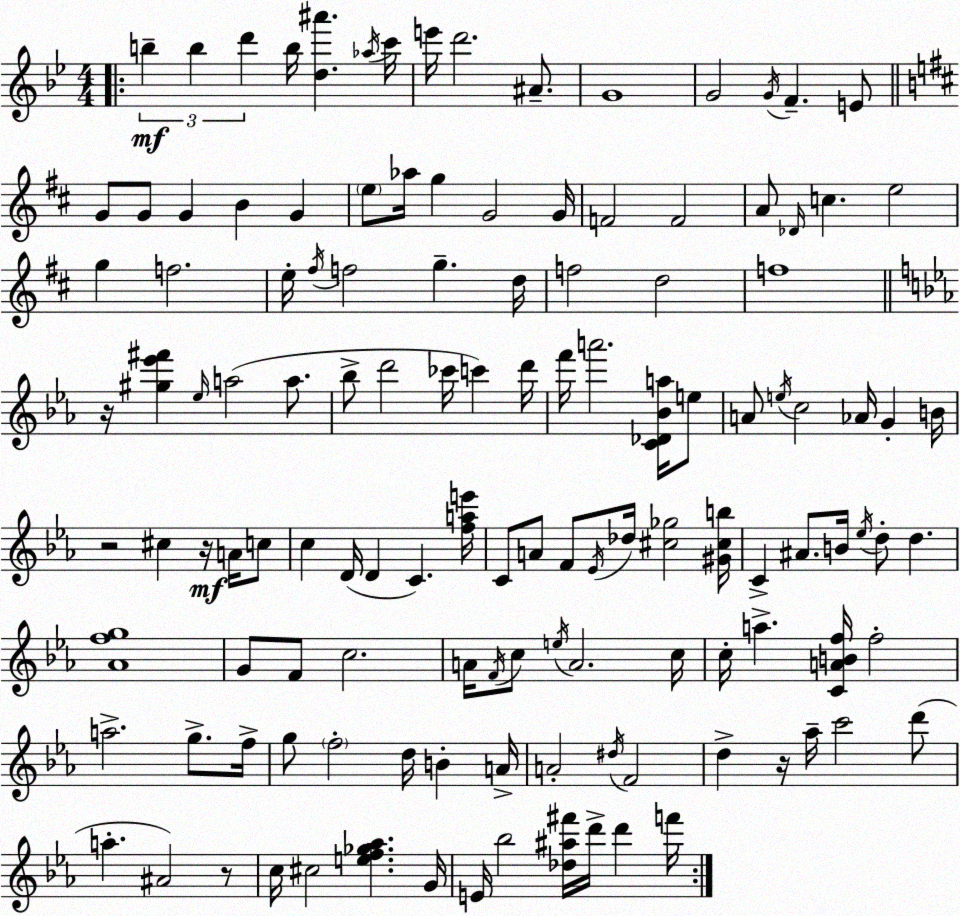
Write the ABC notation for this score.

X:1
T:
M:4/4
L:1/8
K:Bb
|: (3!mf!!tenuto!=b2 =b2 d'2 =b/2 [d^a']3 {/_a/2} c'/2 | =e'/2 d'6 !tenuto!^A3/2 | G8 | G4 {/G/2} !tenuto!F3 =E ||
K:Bm
G G G2 B2 G2 | e _a/2 g2 G4 G/2 | =F4 =F4 | A {_D/2} =c3 e4 |
g2 =f6 | .e/2 {/f/2} =f4 !tenuto!g3 d/2 | =f4 d4 | =f8 ||
K:Eb
z/2 [^ge'^f']2 {e/2} (=a4 =a3/2 | !accent!b d'4 _c'/2 =c'2) d'/2 | f'/2 =a'6 [C_DB=a]/2 =e | =A {/=e/2} c4 _A/2 .G2 =B/2 |
z4 ^c2 !mf!z/2 =A/2 =c | c2 (D/2 D2 C3) [f=a=e']/2 | C =A F {/E/2} _d/2 [^c_g]4 [^G^c=b]/2 | !accent!C2 ^A3/2 =B/2 {/e/2} .d d3 |
[Afg]8 | G F c6 | =A/2 {/F/2} c {/=e/2} =A6 c/2 | .c/2 !accent!=a3 [C=A=Bf]/2 .f4 |
!accent!=a6 !accent!g3/2 !accent!f/2 | g .f4 d/2 .=B2 !accent!=A/2 | .=A4 {/^d/2} F4 | !accent!d2 z/2 !tenuto!a/2 c'4 (d' |
.=a3 ^A4) z | c/2 ^c4 [=ef_ga]3 =G/2 | =E/2 b4 [_d^a^f']/2 !accent!=d'/2 =d'2 =f'/2 :|